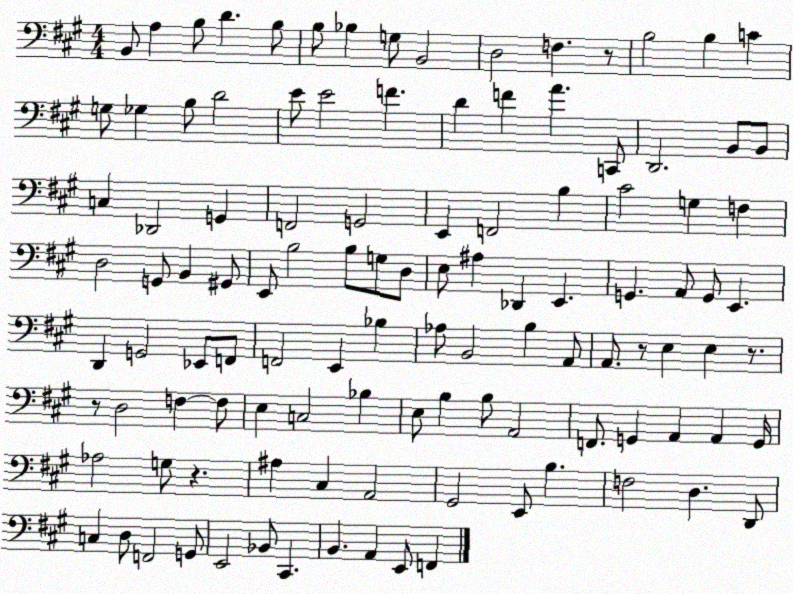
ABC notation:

X:1
T:
M:4/4
L:1/8
K:A clef=bass
B,, A,2 B, D3 B, | B, _B,2 =G, =B,,4 | D,4 =F,3 z | B,4 B,2 =C2 |
=G, _G,2 B, D4 | E E4 =F3 | D2 =F2 A3 =C,, | D,,6 B,, B,, |
=C,2 _D,,4 =G,,2 | =F,,4 =G,,4 | E,,2 =F,,4 B,2 | C4 =G,2 =F,2 |
D,4 =G,, B,,2 ^G,, | E,, B,4 B, =G, D, | E, ^A,2 _D,,2 E,,3 | =G,,3 A,, =G,, E,,3 |
D,,2 =G,,4 _E,, =F,, | =F,,4 E,,2 _B,2 | _A, B,,4 B,2 =A,, | A,,3/2 z E,2 E,2 z3/2 |
z D,4 =F,2- =F, | E,2 =C,4 _B,2 | E, B,2 B, A,,4 | =F,,3/2 =G,,2 A,,2 A,,2 =G,,/2 |
_A,4 =G, z3 | ^A,2 C,2 =A,,4 | G,,4 E,, B,3 | =F,4 D,3 D,, |
=C,2 D, =F,,4 =G,, | E,,4 _B,, C,,3 | B,,3 A,,2 E,, =F,,2 |]